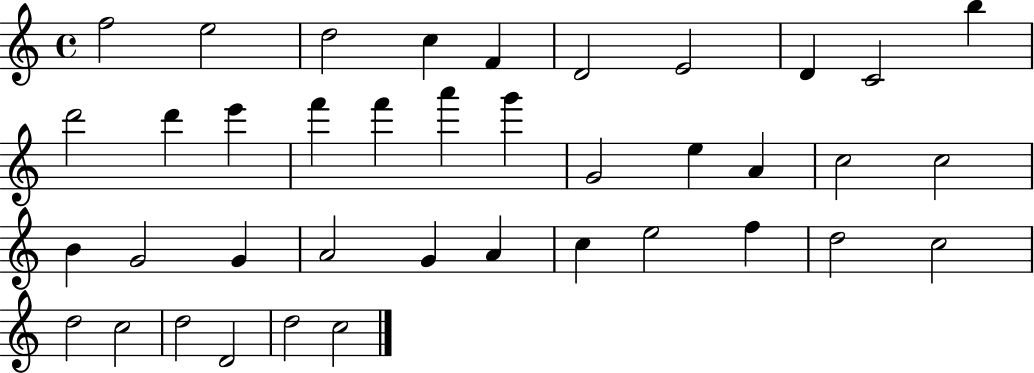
{
  \clef treble
  \time 4/4
  \defaultTimeSignature
  \key c \major
  f''2 e''2 | d''2 c''4 f'4 | d'2 e'2 | d'4 c'2 b''4 | \break d'''2 d'''4 e'''4 | f'''4 f'''4 a'''4 g'''4 | g'2 e''4 a'4 | c''2 c''2 | \break b'4 g'2 g'4 | a'2 g'4 a'4 | c''4 e''2 f''4 | d''2 c''2 | \break d''2 c''2 | d''2 d'2 | d''2 c''2 | \bar "|."
}